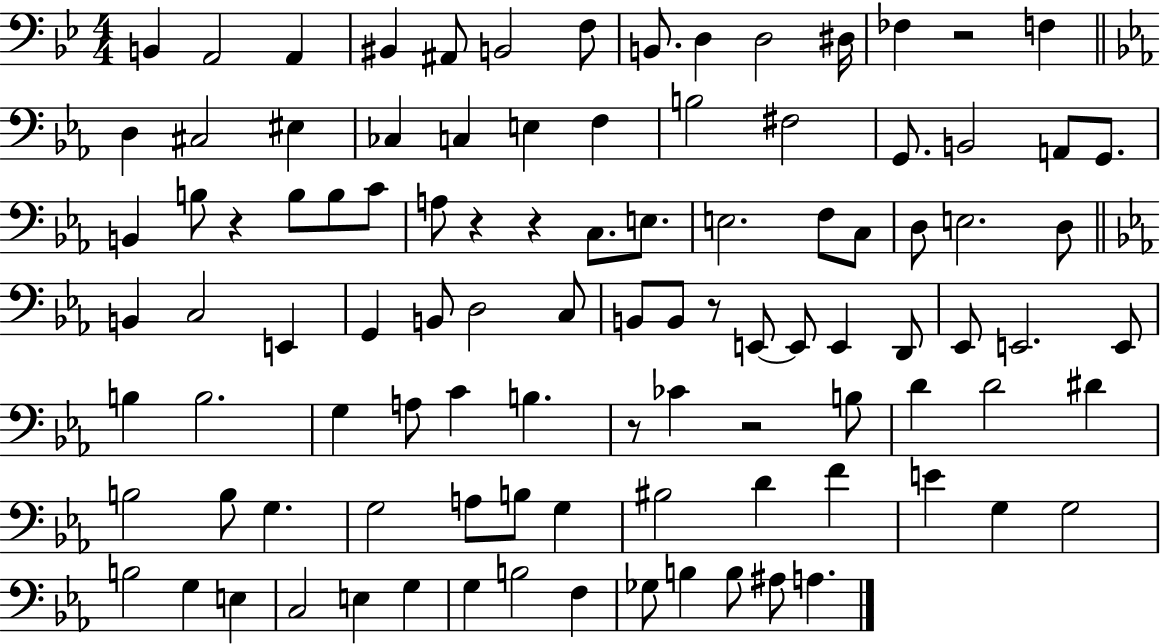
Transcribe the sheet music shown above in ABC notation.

X:1
T:
M:4/4
L:1/8
K:Bb clef=bass
=B,,2 A,,4 A,,2 | ^B,,2 ^A,, =B,,4 F, | =B,,3/2 D,2 D,4 ^D,/2 | _F,2 z4 =F,2 ||
K:Cm clef=bass
D,2 ^C,4 ^E,2 | _C,2 =C,2 =E,2 F,2 | =B,4 ^F,4 | G,,3/2 =B,,4 =A,, G,,3/2 |
=B,,2 =B, z2 =B, =B, C | =A, z2 z2 C,3/2 =E,3/2 | =E,6 F, C, | D, =E,6 D, ||
K:Eb clef=bass
=B,,2 C,4 =E,,2 | G,,2 =B,, D,4 C, | =B,, =B,, z =E,,- =E,, =E,,2 D,, | E,, =E,,6 =E,, |
=B,2 =B,6 | G,2 =A, C2 =B,3 | z _C2 z4 =B, | D2 D4 ^D2 |
=B,4 =B, G,3 | G,4 =A, =B, G,2 | ^B,4 D2 F2 | =E2 G,2 G,4 |
=B,4 G,2 =E,2 | C,4 =E,2 G,2 | G,2 =B,4 F,2 | _G, =B,2 =B, ^A, =A,3 |]